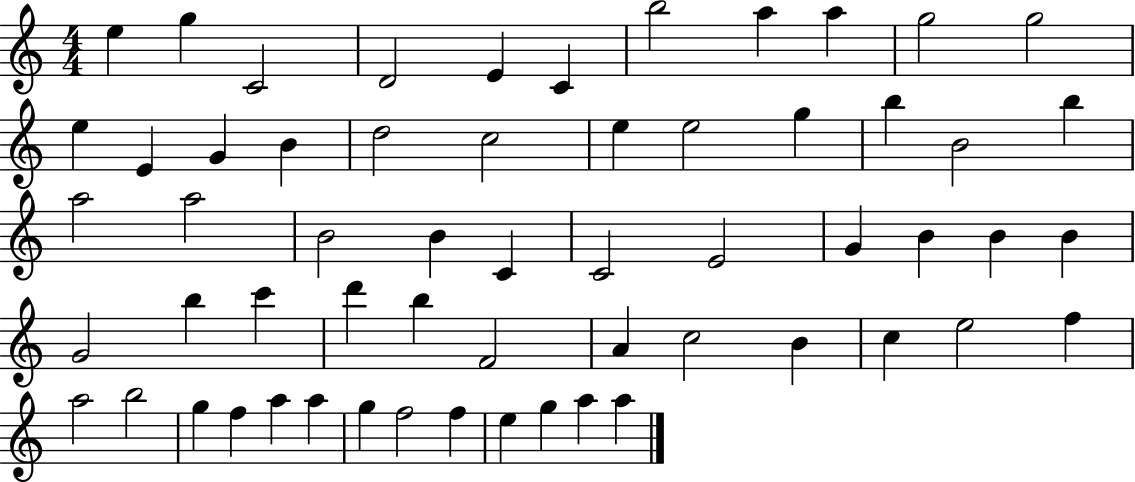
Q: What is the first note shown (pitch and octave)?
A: E5